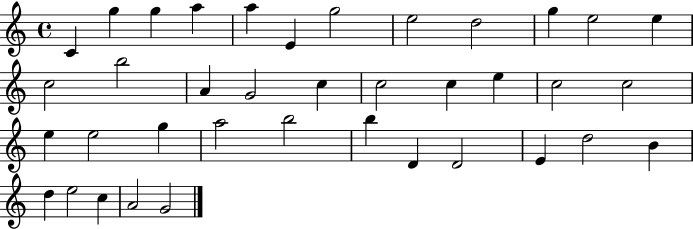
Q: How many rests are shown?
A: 0